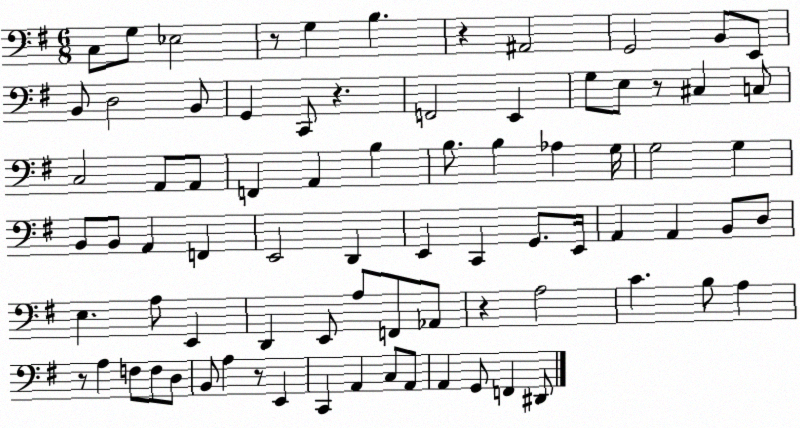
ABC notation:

X:1
T:
M:6/8
L:1/8
K:G clef=bass
C, G, _E,4 | z G,2 B,3 | z2 ^A,,4 | G,,4 B,, E,, |
B,, D,4 B,, | G,,2 C,, z3 | =F,,4 E,,2 | G, E, z ^C,2 =C, |
C,4 A,, A,, | =F,,2 A,,2 B,2 | B,3/2 B,2 _A,2 G,/2 | G,4 G,2 |
B,, B,, A,,2 =F,,2 | E,,4 D,,2 | E,,2 C,,2 G,,3/2 E,,/2 | A,,2 A,,2 B,, D, |
E,3 A, E,,2 | D,,2 E,, A, =F,, _A,, | z2 A,4 | C3 B, A,2 |
z A,2 =F, =F, D, | B,, A,2 z E,,2 | C,,2 A,,2 C, A,, | A,,2 G,, =F,,2 ^D,, |]